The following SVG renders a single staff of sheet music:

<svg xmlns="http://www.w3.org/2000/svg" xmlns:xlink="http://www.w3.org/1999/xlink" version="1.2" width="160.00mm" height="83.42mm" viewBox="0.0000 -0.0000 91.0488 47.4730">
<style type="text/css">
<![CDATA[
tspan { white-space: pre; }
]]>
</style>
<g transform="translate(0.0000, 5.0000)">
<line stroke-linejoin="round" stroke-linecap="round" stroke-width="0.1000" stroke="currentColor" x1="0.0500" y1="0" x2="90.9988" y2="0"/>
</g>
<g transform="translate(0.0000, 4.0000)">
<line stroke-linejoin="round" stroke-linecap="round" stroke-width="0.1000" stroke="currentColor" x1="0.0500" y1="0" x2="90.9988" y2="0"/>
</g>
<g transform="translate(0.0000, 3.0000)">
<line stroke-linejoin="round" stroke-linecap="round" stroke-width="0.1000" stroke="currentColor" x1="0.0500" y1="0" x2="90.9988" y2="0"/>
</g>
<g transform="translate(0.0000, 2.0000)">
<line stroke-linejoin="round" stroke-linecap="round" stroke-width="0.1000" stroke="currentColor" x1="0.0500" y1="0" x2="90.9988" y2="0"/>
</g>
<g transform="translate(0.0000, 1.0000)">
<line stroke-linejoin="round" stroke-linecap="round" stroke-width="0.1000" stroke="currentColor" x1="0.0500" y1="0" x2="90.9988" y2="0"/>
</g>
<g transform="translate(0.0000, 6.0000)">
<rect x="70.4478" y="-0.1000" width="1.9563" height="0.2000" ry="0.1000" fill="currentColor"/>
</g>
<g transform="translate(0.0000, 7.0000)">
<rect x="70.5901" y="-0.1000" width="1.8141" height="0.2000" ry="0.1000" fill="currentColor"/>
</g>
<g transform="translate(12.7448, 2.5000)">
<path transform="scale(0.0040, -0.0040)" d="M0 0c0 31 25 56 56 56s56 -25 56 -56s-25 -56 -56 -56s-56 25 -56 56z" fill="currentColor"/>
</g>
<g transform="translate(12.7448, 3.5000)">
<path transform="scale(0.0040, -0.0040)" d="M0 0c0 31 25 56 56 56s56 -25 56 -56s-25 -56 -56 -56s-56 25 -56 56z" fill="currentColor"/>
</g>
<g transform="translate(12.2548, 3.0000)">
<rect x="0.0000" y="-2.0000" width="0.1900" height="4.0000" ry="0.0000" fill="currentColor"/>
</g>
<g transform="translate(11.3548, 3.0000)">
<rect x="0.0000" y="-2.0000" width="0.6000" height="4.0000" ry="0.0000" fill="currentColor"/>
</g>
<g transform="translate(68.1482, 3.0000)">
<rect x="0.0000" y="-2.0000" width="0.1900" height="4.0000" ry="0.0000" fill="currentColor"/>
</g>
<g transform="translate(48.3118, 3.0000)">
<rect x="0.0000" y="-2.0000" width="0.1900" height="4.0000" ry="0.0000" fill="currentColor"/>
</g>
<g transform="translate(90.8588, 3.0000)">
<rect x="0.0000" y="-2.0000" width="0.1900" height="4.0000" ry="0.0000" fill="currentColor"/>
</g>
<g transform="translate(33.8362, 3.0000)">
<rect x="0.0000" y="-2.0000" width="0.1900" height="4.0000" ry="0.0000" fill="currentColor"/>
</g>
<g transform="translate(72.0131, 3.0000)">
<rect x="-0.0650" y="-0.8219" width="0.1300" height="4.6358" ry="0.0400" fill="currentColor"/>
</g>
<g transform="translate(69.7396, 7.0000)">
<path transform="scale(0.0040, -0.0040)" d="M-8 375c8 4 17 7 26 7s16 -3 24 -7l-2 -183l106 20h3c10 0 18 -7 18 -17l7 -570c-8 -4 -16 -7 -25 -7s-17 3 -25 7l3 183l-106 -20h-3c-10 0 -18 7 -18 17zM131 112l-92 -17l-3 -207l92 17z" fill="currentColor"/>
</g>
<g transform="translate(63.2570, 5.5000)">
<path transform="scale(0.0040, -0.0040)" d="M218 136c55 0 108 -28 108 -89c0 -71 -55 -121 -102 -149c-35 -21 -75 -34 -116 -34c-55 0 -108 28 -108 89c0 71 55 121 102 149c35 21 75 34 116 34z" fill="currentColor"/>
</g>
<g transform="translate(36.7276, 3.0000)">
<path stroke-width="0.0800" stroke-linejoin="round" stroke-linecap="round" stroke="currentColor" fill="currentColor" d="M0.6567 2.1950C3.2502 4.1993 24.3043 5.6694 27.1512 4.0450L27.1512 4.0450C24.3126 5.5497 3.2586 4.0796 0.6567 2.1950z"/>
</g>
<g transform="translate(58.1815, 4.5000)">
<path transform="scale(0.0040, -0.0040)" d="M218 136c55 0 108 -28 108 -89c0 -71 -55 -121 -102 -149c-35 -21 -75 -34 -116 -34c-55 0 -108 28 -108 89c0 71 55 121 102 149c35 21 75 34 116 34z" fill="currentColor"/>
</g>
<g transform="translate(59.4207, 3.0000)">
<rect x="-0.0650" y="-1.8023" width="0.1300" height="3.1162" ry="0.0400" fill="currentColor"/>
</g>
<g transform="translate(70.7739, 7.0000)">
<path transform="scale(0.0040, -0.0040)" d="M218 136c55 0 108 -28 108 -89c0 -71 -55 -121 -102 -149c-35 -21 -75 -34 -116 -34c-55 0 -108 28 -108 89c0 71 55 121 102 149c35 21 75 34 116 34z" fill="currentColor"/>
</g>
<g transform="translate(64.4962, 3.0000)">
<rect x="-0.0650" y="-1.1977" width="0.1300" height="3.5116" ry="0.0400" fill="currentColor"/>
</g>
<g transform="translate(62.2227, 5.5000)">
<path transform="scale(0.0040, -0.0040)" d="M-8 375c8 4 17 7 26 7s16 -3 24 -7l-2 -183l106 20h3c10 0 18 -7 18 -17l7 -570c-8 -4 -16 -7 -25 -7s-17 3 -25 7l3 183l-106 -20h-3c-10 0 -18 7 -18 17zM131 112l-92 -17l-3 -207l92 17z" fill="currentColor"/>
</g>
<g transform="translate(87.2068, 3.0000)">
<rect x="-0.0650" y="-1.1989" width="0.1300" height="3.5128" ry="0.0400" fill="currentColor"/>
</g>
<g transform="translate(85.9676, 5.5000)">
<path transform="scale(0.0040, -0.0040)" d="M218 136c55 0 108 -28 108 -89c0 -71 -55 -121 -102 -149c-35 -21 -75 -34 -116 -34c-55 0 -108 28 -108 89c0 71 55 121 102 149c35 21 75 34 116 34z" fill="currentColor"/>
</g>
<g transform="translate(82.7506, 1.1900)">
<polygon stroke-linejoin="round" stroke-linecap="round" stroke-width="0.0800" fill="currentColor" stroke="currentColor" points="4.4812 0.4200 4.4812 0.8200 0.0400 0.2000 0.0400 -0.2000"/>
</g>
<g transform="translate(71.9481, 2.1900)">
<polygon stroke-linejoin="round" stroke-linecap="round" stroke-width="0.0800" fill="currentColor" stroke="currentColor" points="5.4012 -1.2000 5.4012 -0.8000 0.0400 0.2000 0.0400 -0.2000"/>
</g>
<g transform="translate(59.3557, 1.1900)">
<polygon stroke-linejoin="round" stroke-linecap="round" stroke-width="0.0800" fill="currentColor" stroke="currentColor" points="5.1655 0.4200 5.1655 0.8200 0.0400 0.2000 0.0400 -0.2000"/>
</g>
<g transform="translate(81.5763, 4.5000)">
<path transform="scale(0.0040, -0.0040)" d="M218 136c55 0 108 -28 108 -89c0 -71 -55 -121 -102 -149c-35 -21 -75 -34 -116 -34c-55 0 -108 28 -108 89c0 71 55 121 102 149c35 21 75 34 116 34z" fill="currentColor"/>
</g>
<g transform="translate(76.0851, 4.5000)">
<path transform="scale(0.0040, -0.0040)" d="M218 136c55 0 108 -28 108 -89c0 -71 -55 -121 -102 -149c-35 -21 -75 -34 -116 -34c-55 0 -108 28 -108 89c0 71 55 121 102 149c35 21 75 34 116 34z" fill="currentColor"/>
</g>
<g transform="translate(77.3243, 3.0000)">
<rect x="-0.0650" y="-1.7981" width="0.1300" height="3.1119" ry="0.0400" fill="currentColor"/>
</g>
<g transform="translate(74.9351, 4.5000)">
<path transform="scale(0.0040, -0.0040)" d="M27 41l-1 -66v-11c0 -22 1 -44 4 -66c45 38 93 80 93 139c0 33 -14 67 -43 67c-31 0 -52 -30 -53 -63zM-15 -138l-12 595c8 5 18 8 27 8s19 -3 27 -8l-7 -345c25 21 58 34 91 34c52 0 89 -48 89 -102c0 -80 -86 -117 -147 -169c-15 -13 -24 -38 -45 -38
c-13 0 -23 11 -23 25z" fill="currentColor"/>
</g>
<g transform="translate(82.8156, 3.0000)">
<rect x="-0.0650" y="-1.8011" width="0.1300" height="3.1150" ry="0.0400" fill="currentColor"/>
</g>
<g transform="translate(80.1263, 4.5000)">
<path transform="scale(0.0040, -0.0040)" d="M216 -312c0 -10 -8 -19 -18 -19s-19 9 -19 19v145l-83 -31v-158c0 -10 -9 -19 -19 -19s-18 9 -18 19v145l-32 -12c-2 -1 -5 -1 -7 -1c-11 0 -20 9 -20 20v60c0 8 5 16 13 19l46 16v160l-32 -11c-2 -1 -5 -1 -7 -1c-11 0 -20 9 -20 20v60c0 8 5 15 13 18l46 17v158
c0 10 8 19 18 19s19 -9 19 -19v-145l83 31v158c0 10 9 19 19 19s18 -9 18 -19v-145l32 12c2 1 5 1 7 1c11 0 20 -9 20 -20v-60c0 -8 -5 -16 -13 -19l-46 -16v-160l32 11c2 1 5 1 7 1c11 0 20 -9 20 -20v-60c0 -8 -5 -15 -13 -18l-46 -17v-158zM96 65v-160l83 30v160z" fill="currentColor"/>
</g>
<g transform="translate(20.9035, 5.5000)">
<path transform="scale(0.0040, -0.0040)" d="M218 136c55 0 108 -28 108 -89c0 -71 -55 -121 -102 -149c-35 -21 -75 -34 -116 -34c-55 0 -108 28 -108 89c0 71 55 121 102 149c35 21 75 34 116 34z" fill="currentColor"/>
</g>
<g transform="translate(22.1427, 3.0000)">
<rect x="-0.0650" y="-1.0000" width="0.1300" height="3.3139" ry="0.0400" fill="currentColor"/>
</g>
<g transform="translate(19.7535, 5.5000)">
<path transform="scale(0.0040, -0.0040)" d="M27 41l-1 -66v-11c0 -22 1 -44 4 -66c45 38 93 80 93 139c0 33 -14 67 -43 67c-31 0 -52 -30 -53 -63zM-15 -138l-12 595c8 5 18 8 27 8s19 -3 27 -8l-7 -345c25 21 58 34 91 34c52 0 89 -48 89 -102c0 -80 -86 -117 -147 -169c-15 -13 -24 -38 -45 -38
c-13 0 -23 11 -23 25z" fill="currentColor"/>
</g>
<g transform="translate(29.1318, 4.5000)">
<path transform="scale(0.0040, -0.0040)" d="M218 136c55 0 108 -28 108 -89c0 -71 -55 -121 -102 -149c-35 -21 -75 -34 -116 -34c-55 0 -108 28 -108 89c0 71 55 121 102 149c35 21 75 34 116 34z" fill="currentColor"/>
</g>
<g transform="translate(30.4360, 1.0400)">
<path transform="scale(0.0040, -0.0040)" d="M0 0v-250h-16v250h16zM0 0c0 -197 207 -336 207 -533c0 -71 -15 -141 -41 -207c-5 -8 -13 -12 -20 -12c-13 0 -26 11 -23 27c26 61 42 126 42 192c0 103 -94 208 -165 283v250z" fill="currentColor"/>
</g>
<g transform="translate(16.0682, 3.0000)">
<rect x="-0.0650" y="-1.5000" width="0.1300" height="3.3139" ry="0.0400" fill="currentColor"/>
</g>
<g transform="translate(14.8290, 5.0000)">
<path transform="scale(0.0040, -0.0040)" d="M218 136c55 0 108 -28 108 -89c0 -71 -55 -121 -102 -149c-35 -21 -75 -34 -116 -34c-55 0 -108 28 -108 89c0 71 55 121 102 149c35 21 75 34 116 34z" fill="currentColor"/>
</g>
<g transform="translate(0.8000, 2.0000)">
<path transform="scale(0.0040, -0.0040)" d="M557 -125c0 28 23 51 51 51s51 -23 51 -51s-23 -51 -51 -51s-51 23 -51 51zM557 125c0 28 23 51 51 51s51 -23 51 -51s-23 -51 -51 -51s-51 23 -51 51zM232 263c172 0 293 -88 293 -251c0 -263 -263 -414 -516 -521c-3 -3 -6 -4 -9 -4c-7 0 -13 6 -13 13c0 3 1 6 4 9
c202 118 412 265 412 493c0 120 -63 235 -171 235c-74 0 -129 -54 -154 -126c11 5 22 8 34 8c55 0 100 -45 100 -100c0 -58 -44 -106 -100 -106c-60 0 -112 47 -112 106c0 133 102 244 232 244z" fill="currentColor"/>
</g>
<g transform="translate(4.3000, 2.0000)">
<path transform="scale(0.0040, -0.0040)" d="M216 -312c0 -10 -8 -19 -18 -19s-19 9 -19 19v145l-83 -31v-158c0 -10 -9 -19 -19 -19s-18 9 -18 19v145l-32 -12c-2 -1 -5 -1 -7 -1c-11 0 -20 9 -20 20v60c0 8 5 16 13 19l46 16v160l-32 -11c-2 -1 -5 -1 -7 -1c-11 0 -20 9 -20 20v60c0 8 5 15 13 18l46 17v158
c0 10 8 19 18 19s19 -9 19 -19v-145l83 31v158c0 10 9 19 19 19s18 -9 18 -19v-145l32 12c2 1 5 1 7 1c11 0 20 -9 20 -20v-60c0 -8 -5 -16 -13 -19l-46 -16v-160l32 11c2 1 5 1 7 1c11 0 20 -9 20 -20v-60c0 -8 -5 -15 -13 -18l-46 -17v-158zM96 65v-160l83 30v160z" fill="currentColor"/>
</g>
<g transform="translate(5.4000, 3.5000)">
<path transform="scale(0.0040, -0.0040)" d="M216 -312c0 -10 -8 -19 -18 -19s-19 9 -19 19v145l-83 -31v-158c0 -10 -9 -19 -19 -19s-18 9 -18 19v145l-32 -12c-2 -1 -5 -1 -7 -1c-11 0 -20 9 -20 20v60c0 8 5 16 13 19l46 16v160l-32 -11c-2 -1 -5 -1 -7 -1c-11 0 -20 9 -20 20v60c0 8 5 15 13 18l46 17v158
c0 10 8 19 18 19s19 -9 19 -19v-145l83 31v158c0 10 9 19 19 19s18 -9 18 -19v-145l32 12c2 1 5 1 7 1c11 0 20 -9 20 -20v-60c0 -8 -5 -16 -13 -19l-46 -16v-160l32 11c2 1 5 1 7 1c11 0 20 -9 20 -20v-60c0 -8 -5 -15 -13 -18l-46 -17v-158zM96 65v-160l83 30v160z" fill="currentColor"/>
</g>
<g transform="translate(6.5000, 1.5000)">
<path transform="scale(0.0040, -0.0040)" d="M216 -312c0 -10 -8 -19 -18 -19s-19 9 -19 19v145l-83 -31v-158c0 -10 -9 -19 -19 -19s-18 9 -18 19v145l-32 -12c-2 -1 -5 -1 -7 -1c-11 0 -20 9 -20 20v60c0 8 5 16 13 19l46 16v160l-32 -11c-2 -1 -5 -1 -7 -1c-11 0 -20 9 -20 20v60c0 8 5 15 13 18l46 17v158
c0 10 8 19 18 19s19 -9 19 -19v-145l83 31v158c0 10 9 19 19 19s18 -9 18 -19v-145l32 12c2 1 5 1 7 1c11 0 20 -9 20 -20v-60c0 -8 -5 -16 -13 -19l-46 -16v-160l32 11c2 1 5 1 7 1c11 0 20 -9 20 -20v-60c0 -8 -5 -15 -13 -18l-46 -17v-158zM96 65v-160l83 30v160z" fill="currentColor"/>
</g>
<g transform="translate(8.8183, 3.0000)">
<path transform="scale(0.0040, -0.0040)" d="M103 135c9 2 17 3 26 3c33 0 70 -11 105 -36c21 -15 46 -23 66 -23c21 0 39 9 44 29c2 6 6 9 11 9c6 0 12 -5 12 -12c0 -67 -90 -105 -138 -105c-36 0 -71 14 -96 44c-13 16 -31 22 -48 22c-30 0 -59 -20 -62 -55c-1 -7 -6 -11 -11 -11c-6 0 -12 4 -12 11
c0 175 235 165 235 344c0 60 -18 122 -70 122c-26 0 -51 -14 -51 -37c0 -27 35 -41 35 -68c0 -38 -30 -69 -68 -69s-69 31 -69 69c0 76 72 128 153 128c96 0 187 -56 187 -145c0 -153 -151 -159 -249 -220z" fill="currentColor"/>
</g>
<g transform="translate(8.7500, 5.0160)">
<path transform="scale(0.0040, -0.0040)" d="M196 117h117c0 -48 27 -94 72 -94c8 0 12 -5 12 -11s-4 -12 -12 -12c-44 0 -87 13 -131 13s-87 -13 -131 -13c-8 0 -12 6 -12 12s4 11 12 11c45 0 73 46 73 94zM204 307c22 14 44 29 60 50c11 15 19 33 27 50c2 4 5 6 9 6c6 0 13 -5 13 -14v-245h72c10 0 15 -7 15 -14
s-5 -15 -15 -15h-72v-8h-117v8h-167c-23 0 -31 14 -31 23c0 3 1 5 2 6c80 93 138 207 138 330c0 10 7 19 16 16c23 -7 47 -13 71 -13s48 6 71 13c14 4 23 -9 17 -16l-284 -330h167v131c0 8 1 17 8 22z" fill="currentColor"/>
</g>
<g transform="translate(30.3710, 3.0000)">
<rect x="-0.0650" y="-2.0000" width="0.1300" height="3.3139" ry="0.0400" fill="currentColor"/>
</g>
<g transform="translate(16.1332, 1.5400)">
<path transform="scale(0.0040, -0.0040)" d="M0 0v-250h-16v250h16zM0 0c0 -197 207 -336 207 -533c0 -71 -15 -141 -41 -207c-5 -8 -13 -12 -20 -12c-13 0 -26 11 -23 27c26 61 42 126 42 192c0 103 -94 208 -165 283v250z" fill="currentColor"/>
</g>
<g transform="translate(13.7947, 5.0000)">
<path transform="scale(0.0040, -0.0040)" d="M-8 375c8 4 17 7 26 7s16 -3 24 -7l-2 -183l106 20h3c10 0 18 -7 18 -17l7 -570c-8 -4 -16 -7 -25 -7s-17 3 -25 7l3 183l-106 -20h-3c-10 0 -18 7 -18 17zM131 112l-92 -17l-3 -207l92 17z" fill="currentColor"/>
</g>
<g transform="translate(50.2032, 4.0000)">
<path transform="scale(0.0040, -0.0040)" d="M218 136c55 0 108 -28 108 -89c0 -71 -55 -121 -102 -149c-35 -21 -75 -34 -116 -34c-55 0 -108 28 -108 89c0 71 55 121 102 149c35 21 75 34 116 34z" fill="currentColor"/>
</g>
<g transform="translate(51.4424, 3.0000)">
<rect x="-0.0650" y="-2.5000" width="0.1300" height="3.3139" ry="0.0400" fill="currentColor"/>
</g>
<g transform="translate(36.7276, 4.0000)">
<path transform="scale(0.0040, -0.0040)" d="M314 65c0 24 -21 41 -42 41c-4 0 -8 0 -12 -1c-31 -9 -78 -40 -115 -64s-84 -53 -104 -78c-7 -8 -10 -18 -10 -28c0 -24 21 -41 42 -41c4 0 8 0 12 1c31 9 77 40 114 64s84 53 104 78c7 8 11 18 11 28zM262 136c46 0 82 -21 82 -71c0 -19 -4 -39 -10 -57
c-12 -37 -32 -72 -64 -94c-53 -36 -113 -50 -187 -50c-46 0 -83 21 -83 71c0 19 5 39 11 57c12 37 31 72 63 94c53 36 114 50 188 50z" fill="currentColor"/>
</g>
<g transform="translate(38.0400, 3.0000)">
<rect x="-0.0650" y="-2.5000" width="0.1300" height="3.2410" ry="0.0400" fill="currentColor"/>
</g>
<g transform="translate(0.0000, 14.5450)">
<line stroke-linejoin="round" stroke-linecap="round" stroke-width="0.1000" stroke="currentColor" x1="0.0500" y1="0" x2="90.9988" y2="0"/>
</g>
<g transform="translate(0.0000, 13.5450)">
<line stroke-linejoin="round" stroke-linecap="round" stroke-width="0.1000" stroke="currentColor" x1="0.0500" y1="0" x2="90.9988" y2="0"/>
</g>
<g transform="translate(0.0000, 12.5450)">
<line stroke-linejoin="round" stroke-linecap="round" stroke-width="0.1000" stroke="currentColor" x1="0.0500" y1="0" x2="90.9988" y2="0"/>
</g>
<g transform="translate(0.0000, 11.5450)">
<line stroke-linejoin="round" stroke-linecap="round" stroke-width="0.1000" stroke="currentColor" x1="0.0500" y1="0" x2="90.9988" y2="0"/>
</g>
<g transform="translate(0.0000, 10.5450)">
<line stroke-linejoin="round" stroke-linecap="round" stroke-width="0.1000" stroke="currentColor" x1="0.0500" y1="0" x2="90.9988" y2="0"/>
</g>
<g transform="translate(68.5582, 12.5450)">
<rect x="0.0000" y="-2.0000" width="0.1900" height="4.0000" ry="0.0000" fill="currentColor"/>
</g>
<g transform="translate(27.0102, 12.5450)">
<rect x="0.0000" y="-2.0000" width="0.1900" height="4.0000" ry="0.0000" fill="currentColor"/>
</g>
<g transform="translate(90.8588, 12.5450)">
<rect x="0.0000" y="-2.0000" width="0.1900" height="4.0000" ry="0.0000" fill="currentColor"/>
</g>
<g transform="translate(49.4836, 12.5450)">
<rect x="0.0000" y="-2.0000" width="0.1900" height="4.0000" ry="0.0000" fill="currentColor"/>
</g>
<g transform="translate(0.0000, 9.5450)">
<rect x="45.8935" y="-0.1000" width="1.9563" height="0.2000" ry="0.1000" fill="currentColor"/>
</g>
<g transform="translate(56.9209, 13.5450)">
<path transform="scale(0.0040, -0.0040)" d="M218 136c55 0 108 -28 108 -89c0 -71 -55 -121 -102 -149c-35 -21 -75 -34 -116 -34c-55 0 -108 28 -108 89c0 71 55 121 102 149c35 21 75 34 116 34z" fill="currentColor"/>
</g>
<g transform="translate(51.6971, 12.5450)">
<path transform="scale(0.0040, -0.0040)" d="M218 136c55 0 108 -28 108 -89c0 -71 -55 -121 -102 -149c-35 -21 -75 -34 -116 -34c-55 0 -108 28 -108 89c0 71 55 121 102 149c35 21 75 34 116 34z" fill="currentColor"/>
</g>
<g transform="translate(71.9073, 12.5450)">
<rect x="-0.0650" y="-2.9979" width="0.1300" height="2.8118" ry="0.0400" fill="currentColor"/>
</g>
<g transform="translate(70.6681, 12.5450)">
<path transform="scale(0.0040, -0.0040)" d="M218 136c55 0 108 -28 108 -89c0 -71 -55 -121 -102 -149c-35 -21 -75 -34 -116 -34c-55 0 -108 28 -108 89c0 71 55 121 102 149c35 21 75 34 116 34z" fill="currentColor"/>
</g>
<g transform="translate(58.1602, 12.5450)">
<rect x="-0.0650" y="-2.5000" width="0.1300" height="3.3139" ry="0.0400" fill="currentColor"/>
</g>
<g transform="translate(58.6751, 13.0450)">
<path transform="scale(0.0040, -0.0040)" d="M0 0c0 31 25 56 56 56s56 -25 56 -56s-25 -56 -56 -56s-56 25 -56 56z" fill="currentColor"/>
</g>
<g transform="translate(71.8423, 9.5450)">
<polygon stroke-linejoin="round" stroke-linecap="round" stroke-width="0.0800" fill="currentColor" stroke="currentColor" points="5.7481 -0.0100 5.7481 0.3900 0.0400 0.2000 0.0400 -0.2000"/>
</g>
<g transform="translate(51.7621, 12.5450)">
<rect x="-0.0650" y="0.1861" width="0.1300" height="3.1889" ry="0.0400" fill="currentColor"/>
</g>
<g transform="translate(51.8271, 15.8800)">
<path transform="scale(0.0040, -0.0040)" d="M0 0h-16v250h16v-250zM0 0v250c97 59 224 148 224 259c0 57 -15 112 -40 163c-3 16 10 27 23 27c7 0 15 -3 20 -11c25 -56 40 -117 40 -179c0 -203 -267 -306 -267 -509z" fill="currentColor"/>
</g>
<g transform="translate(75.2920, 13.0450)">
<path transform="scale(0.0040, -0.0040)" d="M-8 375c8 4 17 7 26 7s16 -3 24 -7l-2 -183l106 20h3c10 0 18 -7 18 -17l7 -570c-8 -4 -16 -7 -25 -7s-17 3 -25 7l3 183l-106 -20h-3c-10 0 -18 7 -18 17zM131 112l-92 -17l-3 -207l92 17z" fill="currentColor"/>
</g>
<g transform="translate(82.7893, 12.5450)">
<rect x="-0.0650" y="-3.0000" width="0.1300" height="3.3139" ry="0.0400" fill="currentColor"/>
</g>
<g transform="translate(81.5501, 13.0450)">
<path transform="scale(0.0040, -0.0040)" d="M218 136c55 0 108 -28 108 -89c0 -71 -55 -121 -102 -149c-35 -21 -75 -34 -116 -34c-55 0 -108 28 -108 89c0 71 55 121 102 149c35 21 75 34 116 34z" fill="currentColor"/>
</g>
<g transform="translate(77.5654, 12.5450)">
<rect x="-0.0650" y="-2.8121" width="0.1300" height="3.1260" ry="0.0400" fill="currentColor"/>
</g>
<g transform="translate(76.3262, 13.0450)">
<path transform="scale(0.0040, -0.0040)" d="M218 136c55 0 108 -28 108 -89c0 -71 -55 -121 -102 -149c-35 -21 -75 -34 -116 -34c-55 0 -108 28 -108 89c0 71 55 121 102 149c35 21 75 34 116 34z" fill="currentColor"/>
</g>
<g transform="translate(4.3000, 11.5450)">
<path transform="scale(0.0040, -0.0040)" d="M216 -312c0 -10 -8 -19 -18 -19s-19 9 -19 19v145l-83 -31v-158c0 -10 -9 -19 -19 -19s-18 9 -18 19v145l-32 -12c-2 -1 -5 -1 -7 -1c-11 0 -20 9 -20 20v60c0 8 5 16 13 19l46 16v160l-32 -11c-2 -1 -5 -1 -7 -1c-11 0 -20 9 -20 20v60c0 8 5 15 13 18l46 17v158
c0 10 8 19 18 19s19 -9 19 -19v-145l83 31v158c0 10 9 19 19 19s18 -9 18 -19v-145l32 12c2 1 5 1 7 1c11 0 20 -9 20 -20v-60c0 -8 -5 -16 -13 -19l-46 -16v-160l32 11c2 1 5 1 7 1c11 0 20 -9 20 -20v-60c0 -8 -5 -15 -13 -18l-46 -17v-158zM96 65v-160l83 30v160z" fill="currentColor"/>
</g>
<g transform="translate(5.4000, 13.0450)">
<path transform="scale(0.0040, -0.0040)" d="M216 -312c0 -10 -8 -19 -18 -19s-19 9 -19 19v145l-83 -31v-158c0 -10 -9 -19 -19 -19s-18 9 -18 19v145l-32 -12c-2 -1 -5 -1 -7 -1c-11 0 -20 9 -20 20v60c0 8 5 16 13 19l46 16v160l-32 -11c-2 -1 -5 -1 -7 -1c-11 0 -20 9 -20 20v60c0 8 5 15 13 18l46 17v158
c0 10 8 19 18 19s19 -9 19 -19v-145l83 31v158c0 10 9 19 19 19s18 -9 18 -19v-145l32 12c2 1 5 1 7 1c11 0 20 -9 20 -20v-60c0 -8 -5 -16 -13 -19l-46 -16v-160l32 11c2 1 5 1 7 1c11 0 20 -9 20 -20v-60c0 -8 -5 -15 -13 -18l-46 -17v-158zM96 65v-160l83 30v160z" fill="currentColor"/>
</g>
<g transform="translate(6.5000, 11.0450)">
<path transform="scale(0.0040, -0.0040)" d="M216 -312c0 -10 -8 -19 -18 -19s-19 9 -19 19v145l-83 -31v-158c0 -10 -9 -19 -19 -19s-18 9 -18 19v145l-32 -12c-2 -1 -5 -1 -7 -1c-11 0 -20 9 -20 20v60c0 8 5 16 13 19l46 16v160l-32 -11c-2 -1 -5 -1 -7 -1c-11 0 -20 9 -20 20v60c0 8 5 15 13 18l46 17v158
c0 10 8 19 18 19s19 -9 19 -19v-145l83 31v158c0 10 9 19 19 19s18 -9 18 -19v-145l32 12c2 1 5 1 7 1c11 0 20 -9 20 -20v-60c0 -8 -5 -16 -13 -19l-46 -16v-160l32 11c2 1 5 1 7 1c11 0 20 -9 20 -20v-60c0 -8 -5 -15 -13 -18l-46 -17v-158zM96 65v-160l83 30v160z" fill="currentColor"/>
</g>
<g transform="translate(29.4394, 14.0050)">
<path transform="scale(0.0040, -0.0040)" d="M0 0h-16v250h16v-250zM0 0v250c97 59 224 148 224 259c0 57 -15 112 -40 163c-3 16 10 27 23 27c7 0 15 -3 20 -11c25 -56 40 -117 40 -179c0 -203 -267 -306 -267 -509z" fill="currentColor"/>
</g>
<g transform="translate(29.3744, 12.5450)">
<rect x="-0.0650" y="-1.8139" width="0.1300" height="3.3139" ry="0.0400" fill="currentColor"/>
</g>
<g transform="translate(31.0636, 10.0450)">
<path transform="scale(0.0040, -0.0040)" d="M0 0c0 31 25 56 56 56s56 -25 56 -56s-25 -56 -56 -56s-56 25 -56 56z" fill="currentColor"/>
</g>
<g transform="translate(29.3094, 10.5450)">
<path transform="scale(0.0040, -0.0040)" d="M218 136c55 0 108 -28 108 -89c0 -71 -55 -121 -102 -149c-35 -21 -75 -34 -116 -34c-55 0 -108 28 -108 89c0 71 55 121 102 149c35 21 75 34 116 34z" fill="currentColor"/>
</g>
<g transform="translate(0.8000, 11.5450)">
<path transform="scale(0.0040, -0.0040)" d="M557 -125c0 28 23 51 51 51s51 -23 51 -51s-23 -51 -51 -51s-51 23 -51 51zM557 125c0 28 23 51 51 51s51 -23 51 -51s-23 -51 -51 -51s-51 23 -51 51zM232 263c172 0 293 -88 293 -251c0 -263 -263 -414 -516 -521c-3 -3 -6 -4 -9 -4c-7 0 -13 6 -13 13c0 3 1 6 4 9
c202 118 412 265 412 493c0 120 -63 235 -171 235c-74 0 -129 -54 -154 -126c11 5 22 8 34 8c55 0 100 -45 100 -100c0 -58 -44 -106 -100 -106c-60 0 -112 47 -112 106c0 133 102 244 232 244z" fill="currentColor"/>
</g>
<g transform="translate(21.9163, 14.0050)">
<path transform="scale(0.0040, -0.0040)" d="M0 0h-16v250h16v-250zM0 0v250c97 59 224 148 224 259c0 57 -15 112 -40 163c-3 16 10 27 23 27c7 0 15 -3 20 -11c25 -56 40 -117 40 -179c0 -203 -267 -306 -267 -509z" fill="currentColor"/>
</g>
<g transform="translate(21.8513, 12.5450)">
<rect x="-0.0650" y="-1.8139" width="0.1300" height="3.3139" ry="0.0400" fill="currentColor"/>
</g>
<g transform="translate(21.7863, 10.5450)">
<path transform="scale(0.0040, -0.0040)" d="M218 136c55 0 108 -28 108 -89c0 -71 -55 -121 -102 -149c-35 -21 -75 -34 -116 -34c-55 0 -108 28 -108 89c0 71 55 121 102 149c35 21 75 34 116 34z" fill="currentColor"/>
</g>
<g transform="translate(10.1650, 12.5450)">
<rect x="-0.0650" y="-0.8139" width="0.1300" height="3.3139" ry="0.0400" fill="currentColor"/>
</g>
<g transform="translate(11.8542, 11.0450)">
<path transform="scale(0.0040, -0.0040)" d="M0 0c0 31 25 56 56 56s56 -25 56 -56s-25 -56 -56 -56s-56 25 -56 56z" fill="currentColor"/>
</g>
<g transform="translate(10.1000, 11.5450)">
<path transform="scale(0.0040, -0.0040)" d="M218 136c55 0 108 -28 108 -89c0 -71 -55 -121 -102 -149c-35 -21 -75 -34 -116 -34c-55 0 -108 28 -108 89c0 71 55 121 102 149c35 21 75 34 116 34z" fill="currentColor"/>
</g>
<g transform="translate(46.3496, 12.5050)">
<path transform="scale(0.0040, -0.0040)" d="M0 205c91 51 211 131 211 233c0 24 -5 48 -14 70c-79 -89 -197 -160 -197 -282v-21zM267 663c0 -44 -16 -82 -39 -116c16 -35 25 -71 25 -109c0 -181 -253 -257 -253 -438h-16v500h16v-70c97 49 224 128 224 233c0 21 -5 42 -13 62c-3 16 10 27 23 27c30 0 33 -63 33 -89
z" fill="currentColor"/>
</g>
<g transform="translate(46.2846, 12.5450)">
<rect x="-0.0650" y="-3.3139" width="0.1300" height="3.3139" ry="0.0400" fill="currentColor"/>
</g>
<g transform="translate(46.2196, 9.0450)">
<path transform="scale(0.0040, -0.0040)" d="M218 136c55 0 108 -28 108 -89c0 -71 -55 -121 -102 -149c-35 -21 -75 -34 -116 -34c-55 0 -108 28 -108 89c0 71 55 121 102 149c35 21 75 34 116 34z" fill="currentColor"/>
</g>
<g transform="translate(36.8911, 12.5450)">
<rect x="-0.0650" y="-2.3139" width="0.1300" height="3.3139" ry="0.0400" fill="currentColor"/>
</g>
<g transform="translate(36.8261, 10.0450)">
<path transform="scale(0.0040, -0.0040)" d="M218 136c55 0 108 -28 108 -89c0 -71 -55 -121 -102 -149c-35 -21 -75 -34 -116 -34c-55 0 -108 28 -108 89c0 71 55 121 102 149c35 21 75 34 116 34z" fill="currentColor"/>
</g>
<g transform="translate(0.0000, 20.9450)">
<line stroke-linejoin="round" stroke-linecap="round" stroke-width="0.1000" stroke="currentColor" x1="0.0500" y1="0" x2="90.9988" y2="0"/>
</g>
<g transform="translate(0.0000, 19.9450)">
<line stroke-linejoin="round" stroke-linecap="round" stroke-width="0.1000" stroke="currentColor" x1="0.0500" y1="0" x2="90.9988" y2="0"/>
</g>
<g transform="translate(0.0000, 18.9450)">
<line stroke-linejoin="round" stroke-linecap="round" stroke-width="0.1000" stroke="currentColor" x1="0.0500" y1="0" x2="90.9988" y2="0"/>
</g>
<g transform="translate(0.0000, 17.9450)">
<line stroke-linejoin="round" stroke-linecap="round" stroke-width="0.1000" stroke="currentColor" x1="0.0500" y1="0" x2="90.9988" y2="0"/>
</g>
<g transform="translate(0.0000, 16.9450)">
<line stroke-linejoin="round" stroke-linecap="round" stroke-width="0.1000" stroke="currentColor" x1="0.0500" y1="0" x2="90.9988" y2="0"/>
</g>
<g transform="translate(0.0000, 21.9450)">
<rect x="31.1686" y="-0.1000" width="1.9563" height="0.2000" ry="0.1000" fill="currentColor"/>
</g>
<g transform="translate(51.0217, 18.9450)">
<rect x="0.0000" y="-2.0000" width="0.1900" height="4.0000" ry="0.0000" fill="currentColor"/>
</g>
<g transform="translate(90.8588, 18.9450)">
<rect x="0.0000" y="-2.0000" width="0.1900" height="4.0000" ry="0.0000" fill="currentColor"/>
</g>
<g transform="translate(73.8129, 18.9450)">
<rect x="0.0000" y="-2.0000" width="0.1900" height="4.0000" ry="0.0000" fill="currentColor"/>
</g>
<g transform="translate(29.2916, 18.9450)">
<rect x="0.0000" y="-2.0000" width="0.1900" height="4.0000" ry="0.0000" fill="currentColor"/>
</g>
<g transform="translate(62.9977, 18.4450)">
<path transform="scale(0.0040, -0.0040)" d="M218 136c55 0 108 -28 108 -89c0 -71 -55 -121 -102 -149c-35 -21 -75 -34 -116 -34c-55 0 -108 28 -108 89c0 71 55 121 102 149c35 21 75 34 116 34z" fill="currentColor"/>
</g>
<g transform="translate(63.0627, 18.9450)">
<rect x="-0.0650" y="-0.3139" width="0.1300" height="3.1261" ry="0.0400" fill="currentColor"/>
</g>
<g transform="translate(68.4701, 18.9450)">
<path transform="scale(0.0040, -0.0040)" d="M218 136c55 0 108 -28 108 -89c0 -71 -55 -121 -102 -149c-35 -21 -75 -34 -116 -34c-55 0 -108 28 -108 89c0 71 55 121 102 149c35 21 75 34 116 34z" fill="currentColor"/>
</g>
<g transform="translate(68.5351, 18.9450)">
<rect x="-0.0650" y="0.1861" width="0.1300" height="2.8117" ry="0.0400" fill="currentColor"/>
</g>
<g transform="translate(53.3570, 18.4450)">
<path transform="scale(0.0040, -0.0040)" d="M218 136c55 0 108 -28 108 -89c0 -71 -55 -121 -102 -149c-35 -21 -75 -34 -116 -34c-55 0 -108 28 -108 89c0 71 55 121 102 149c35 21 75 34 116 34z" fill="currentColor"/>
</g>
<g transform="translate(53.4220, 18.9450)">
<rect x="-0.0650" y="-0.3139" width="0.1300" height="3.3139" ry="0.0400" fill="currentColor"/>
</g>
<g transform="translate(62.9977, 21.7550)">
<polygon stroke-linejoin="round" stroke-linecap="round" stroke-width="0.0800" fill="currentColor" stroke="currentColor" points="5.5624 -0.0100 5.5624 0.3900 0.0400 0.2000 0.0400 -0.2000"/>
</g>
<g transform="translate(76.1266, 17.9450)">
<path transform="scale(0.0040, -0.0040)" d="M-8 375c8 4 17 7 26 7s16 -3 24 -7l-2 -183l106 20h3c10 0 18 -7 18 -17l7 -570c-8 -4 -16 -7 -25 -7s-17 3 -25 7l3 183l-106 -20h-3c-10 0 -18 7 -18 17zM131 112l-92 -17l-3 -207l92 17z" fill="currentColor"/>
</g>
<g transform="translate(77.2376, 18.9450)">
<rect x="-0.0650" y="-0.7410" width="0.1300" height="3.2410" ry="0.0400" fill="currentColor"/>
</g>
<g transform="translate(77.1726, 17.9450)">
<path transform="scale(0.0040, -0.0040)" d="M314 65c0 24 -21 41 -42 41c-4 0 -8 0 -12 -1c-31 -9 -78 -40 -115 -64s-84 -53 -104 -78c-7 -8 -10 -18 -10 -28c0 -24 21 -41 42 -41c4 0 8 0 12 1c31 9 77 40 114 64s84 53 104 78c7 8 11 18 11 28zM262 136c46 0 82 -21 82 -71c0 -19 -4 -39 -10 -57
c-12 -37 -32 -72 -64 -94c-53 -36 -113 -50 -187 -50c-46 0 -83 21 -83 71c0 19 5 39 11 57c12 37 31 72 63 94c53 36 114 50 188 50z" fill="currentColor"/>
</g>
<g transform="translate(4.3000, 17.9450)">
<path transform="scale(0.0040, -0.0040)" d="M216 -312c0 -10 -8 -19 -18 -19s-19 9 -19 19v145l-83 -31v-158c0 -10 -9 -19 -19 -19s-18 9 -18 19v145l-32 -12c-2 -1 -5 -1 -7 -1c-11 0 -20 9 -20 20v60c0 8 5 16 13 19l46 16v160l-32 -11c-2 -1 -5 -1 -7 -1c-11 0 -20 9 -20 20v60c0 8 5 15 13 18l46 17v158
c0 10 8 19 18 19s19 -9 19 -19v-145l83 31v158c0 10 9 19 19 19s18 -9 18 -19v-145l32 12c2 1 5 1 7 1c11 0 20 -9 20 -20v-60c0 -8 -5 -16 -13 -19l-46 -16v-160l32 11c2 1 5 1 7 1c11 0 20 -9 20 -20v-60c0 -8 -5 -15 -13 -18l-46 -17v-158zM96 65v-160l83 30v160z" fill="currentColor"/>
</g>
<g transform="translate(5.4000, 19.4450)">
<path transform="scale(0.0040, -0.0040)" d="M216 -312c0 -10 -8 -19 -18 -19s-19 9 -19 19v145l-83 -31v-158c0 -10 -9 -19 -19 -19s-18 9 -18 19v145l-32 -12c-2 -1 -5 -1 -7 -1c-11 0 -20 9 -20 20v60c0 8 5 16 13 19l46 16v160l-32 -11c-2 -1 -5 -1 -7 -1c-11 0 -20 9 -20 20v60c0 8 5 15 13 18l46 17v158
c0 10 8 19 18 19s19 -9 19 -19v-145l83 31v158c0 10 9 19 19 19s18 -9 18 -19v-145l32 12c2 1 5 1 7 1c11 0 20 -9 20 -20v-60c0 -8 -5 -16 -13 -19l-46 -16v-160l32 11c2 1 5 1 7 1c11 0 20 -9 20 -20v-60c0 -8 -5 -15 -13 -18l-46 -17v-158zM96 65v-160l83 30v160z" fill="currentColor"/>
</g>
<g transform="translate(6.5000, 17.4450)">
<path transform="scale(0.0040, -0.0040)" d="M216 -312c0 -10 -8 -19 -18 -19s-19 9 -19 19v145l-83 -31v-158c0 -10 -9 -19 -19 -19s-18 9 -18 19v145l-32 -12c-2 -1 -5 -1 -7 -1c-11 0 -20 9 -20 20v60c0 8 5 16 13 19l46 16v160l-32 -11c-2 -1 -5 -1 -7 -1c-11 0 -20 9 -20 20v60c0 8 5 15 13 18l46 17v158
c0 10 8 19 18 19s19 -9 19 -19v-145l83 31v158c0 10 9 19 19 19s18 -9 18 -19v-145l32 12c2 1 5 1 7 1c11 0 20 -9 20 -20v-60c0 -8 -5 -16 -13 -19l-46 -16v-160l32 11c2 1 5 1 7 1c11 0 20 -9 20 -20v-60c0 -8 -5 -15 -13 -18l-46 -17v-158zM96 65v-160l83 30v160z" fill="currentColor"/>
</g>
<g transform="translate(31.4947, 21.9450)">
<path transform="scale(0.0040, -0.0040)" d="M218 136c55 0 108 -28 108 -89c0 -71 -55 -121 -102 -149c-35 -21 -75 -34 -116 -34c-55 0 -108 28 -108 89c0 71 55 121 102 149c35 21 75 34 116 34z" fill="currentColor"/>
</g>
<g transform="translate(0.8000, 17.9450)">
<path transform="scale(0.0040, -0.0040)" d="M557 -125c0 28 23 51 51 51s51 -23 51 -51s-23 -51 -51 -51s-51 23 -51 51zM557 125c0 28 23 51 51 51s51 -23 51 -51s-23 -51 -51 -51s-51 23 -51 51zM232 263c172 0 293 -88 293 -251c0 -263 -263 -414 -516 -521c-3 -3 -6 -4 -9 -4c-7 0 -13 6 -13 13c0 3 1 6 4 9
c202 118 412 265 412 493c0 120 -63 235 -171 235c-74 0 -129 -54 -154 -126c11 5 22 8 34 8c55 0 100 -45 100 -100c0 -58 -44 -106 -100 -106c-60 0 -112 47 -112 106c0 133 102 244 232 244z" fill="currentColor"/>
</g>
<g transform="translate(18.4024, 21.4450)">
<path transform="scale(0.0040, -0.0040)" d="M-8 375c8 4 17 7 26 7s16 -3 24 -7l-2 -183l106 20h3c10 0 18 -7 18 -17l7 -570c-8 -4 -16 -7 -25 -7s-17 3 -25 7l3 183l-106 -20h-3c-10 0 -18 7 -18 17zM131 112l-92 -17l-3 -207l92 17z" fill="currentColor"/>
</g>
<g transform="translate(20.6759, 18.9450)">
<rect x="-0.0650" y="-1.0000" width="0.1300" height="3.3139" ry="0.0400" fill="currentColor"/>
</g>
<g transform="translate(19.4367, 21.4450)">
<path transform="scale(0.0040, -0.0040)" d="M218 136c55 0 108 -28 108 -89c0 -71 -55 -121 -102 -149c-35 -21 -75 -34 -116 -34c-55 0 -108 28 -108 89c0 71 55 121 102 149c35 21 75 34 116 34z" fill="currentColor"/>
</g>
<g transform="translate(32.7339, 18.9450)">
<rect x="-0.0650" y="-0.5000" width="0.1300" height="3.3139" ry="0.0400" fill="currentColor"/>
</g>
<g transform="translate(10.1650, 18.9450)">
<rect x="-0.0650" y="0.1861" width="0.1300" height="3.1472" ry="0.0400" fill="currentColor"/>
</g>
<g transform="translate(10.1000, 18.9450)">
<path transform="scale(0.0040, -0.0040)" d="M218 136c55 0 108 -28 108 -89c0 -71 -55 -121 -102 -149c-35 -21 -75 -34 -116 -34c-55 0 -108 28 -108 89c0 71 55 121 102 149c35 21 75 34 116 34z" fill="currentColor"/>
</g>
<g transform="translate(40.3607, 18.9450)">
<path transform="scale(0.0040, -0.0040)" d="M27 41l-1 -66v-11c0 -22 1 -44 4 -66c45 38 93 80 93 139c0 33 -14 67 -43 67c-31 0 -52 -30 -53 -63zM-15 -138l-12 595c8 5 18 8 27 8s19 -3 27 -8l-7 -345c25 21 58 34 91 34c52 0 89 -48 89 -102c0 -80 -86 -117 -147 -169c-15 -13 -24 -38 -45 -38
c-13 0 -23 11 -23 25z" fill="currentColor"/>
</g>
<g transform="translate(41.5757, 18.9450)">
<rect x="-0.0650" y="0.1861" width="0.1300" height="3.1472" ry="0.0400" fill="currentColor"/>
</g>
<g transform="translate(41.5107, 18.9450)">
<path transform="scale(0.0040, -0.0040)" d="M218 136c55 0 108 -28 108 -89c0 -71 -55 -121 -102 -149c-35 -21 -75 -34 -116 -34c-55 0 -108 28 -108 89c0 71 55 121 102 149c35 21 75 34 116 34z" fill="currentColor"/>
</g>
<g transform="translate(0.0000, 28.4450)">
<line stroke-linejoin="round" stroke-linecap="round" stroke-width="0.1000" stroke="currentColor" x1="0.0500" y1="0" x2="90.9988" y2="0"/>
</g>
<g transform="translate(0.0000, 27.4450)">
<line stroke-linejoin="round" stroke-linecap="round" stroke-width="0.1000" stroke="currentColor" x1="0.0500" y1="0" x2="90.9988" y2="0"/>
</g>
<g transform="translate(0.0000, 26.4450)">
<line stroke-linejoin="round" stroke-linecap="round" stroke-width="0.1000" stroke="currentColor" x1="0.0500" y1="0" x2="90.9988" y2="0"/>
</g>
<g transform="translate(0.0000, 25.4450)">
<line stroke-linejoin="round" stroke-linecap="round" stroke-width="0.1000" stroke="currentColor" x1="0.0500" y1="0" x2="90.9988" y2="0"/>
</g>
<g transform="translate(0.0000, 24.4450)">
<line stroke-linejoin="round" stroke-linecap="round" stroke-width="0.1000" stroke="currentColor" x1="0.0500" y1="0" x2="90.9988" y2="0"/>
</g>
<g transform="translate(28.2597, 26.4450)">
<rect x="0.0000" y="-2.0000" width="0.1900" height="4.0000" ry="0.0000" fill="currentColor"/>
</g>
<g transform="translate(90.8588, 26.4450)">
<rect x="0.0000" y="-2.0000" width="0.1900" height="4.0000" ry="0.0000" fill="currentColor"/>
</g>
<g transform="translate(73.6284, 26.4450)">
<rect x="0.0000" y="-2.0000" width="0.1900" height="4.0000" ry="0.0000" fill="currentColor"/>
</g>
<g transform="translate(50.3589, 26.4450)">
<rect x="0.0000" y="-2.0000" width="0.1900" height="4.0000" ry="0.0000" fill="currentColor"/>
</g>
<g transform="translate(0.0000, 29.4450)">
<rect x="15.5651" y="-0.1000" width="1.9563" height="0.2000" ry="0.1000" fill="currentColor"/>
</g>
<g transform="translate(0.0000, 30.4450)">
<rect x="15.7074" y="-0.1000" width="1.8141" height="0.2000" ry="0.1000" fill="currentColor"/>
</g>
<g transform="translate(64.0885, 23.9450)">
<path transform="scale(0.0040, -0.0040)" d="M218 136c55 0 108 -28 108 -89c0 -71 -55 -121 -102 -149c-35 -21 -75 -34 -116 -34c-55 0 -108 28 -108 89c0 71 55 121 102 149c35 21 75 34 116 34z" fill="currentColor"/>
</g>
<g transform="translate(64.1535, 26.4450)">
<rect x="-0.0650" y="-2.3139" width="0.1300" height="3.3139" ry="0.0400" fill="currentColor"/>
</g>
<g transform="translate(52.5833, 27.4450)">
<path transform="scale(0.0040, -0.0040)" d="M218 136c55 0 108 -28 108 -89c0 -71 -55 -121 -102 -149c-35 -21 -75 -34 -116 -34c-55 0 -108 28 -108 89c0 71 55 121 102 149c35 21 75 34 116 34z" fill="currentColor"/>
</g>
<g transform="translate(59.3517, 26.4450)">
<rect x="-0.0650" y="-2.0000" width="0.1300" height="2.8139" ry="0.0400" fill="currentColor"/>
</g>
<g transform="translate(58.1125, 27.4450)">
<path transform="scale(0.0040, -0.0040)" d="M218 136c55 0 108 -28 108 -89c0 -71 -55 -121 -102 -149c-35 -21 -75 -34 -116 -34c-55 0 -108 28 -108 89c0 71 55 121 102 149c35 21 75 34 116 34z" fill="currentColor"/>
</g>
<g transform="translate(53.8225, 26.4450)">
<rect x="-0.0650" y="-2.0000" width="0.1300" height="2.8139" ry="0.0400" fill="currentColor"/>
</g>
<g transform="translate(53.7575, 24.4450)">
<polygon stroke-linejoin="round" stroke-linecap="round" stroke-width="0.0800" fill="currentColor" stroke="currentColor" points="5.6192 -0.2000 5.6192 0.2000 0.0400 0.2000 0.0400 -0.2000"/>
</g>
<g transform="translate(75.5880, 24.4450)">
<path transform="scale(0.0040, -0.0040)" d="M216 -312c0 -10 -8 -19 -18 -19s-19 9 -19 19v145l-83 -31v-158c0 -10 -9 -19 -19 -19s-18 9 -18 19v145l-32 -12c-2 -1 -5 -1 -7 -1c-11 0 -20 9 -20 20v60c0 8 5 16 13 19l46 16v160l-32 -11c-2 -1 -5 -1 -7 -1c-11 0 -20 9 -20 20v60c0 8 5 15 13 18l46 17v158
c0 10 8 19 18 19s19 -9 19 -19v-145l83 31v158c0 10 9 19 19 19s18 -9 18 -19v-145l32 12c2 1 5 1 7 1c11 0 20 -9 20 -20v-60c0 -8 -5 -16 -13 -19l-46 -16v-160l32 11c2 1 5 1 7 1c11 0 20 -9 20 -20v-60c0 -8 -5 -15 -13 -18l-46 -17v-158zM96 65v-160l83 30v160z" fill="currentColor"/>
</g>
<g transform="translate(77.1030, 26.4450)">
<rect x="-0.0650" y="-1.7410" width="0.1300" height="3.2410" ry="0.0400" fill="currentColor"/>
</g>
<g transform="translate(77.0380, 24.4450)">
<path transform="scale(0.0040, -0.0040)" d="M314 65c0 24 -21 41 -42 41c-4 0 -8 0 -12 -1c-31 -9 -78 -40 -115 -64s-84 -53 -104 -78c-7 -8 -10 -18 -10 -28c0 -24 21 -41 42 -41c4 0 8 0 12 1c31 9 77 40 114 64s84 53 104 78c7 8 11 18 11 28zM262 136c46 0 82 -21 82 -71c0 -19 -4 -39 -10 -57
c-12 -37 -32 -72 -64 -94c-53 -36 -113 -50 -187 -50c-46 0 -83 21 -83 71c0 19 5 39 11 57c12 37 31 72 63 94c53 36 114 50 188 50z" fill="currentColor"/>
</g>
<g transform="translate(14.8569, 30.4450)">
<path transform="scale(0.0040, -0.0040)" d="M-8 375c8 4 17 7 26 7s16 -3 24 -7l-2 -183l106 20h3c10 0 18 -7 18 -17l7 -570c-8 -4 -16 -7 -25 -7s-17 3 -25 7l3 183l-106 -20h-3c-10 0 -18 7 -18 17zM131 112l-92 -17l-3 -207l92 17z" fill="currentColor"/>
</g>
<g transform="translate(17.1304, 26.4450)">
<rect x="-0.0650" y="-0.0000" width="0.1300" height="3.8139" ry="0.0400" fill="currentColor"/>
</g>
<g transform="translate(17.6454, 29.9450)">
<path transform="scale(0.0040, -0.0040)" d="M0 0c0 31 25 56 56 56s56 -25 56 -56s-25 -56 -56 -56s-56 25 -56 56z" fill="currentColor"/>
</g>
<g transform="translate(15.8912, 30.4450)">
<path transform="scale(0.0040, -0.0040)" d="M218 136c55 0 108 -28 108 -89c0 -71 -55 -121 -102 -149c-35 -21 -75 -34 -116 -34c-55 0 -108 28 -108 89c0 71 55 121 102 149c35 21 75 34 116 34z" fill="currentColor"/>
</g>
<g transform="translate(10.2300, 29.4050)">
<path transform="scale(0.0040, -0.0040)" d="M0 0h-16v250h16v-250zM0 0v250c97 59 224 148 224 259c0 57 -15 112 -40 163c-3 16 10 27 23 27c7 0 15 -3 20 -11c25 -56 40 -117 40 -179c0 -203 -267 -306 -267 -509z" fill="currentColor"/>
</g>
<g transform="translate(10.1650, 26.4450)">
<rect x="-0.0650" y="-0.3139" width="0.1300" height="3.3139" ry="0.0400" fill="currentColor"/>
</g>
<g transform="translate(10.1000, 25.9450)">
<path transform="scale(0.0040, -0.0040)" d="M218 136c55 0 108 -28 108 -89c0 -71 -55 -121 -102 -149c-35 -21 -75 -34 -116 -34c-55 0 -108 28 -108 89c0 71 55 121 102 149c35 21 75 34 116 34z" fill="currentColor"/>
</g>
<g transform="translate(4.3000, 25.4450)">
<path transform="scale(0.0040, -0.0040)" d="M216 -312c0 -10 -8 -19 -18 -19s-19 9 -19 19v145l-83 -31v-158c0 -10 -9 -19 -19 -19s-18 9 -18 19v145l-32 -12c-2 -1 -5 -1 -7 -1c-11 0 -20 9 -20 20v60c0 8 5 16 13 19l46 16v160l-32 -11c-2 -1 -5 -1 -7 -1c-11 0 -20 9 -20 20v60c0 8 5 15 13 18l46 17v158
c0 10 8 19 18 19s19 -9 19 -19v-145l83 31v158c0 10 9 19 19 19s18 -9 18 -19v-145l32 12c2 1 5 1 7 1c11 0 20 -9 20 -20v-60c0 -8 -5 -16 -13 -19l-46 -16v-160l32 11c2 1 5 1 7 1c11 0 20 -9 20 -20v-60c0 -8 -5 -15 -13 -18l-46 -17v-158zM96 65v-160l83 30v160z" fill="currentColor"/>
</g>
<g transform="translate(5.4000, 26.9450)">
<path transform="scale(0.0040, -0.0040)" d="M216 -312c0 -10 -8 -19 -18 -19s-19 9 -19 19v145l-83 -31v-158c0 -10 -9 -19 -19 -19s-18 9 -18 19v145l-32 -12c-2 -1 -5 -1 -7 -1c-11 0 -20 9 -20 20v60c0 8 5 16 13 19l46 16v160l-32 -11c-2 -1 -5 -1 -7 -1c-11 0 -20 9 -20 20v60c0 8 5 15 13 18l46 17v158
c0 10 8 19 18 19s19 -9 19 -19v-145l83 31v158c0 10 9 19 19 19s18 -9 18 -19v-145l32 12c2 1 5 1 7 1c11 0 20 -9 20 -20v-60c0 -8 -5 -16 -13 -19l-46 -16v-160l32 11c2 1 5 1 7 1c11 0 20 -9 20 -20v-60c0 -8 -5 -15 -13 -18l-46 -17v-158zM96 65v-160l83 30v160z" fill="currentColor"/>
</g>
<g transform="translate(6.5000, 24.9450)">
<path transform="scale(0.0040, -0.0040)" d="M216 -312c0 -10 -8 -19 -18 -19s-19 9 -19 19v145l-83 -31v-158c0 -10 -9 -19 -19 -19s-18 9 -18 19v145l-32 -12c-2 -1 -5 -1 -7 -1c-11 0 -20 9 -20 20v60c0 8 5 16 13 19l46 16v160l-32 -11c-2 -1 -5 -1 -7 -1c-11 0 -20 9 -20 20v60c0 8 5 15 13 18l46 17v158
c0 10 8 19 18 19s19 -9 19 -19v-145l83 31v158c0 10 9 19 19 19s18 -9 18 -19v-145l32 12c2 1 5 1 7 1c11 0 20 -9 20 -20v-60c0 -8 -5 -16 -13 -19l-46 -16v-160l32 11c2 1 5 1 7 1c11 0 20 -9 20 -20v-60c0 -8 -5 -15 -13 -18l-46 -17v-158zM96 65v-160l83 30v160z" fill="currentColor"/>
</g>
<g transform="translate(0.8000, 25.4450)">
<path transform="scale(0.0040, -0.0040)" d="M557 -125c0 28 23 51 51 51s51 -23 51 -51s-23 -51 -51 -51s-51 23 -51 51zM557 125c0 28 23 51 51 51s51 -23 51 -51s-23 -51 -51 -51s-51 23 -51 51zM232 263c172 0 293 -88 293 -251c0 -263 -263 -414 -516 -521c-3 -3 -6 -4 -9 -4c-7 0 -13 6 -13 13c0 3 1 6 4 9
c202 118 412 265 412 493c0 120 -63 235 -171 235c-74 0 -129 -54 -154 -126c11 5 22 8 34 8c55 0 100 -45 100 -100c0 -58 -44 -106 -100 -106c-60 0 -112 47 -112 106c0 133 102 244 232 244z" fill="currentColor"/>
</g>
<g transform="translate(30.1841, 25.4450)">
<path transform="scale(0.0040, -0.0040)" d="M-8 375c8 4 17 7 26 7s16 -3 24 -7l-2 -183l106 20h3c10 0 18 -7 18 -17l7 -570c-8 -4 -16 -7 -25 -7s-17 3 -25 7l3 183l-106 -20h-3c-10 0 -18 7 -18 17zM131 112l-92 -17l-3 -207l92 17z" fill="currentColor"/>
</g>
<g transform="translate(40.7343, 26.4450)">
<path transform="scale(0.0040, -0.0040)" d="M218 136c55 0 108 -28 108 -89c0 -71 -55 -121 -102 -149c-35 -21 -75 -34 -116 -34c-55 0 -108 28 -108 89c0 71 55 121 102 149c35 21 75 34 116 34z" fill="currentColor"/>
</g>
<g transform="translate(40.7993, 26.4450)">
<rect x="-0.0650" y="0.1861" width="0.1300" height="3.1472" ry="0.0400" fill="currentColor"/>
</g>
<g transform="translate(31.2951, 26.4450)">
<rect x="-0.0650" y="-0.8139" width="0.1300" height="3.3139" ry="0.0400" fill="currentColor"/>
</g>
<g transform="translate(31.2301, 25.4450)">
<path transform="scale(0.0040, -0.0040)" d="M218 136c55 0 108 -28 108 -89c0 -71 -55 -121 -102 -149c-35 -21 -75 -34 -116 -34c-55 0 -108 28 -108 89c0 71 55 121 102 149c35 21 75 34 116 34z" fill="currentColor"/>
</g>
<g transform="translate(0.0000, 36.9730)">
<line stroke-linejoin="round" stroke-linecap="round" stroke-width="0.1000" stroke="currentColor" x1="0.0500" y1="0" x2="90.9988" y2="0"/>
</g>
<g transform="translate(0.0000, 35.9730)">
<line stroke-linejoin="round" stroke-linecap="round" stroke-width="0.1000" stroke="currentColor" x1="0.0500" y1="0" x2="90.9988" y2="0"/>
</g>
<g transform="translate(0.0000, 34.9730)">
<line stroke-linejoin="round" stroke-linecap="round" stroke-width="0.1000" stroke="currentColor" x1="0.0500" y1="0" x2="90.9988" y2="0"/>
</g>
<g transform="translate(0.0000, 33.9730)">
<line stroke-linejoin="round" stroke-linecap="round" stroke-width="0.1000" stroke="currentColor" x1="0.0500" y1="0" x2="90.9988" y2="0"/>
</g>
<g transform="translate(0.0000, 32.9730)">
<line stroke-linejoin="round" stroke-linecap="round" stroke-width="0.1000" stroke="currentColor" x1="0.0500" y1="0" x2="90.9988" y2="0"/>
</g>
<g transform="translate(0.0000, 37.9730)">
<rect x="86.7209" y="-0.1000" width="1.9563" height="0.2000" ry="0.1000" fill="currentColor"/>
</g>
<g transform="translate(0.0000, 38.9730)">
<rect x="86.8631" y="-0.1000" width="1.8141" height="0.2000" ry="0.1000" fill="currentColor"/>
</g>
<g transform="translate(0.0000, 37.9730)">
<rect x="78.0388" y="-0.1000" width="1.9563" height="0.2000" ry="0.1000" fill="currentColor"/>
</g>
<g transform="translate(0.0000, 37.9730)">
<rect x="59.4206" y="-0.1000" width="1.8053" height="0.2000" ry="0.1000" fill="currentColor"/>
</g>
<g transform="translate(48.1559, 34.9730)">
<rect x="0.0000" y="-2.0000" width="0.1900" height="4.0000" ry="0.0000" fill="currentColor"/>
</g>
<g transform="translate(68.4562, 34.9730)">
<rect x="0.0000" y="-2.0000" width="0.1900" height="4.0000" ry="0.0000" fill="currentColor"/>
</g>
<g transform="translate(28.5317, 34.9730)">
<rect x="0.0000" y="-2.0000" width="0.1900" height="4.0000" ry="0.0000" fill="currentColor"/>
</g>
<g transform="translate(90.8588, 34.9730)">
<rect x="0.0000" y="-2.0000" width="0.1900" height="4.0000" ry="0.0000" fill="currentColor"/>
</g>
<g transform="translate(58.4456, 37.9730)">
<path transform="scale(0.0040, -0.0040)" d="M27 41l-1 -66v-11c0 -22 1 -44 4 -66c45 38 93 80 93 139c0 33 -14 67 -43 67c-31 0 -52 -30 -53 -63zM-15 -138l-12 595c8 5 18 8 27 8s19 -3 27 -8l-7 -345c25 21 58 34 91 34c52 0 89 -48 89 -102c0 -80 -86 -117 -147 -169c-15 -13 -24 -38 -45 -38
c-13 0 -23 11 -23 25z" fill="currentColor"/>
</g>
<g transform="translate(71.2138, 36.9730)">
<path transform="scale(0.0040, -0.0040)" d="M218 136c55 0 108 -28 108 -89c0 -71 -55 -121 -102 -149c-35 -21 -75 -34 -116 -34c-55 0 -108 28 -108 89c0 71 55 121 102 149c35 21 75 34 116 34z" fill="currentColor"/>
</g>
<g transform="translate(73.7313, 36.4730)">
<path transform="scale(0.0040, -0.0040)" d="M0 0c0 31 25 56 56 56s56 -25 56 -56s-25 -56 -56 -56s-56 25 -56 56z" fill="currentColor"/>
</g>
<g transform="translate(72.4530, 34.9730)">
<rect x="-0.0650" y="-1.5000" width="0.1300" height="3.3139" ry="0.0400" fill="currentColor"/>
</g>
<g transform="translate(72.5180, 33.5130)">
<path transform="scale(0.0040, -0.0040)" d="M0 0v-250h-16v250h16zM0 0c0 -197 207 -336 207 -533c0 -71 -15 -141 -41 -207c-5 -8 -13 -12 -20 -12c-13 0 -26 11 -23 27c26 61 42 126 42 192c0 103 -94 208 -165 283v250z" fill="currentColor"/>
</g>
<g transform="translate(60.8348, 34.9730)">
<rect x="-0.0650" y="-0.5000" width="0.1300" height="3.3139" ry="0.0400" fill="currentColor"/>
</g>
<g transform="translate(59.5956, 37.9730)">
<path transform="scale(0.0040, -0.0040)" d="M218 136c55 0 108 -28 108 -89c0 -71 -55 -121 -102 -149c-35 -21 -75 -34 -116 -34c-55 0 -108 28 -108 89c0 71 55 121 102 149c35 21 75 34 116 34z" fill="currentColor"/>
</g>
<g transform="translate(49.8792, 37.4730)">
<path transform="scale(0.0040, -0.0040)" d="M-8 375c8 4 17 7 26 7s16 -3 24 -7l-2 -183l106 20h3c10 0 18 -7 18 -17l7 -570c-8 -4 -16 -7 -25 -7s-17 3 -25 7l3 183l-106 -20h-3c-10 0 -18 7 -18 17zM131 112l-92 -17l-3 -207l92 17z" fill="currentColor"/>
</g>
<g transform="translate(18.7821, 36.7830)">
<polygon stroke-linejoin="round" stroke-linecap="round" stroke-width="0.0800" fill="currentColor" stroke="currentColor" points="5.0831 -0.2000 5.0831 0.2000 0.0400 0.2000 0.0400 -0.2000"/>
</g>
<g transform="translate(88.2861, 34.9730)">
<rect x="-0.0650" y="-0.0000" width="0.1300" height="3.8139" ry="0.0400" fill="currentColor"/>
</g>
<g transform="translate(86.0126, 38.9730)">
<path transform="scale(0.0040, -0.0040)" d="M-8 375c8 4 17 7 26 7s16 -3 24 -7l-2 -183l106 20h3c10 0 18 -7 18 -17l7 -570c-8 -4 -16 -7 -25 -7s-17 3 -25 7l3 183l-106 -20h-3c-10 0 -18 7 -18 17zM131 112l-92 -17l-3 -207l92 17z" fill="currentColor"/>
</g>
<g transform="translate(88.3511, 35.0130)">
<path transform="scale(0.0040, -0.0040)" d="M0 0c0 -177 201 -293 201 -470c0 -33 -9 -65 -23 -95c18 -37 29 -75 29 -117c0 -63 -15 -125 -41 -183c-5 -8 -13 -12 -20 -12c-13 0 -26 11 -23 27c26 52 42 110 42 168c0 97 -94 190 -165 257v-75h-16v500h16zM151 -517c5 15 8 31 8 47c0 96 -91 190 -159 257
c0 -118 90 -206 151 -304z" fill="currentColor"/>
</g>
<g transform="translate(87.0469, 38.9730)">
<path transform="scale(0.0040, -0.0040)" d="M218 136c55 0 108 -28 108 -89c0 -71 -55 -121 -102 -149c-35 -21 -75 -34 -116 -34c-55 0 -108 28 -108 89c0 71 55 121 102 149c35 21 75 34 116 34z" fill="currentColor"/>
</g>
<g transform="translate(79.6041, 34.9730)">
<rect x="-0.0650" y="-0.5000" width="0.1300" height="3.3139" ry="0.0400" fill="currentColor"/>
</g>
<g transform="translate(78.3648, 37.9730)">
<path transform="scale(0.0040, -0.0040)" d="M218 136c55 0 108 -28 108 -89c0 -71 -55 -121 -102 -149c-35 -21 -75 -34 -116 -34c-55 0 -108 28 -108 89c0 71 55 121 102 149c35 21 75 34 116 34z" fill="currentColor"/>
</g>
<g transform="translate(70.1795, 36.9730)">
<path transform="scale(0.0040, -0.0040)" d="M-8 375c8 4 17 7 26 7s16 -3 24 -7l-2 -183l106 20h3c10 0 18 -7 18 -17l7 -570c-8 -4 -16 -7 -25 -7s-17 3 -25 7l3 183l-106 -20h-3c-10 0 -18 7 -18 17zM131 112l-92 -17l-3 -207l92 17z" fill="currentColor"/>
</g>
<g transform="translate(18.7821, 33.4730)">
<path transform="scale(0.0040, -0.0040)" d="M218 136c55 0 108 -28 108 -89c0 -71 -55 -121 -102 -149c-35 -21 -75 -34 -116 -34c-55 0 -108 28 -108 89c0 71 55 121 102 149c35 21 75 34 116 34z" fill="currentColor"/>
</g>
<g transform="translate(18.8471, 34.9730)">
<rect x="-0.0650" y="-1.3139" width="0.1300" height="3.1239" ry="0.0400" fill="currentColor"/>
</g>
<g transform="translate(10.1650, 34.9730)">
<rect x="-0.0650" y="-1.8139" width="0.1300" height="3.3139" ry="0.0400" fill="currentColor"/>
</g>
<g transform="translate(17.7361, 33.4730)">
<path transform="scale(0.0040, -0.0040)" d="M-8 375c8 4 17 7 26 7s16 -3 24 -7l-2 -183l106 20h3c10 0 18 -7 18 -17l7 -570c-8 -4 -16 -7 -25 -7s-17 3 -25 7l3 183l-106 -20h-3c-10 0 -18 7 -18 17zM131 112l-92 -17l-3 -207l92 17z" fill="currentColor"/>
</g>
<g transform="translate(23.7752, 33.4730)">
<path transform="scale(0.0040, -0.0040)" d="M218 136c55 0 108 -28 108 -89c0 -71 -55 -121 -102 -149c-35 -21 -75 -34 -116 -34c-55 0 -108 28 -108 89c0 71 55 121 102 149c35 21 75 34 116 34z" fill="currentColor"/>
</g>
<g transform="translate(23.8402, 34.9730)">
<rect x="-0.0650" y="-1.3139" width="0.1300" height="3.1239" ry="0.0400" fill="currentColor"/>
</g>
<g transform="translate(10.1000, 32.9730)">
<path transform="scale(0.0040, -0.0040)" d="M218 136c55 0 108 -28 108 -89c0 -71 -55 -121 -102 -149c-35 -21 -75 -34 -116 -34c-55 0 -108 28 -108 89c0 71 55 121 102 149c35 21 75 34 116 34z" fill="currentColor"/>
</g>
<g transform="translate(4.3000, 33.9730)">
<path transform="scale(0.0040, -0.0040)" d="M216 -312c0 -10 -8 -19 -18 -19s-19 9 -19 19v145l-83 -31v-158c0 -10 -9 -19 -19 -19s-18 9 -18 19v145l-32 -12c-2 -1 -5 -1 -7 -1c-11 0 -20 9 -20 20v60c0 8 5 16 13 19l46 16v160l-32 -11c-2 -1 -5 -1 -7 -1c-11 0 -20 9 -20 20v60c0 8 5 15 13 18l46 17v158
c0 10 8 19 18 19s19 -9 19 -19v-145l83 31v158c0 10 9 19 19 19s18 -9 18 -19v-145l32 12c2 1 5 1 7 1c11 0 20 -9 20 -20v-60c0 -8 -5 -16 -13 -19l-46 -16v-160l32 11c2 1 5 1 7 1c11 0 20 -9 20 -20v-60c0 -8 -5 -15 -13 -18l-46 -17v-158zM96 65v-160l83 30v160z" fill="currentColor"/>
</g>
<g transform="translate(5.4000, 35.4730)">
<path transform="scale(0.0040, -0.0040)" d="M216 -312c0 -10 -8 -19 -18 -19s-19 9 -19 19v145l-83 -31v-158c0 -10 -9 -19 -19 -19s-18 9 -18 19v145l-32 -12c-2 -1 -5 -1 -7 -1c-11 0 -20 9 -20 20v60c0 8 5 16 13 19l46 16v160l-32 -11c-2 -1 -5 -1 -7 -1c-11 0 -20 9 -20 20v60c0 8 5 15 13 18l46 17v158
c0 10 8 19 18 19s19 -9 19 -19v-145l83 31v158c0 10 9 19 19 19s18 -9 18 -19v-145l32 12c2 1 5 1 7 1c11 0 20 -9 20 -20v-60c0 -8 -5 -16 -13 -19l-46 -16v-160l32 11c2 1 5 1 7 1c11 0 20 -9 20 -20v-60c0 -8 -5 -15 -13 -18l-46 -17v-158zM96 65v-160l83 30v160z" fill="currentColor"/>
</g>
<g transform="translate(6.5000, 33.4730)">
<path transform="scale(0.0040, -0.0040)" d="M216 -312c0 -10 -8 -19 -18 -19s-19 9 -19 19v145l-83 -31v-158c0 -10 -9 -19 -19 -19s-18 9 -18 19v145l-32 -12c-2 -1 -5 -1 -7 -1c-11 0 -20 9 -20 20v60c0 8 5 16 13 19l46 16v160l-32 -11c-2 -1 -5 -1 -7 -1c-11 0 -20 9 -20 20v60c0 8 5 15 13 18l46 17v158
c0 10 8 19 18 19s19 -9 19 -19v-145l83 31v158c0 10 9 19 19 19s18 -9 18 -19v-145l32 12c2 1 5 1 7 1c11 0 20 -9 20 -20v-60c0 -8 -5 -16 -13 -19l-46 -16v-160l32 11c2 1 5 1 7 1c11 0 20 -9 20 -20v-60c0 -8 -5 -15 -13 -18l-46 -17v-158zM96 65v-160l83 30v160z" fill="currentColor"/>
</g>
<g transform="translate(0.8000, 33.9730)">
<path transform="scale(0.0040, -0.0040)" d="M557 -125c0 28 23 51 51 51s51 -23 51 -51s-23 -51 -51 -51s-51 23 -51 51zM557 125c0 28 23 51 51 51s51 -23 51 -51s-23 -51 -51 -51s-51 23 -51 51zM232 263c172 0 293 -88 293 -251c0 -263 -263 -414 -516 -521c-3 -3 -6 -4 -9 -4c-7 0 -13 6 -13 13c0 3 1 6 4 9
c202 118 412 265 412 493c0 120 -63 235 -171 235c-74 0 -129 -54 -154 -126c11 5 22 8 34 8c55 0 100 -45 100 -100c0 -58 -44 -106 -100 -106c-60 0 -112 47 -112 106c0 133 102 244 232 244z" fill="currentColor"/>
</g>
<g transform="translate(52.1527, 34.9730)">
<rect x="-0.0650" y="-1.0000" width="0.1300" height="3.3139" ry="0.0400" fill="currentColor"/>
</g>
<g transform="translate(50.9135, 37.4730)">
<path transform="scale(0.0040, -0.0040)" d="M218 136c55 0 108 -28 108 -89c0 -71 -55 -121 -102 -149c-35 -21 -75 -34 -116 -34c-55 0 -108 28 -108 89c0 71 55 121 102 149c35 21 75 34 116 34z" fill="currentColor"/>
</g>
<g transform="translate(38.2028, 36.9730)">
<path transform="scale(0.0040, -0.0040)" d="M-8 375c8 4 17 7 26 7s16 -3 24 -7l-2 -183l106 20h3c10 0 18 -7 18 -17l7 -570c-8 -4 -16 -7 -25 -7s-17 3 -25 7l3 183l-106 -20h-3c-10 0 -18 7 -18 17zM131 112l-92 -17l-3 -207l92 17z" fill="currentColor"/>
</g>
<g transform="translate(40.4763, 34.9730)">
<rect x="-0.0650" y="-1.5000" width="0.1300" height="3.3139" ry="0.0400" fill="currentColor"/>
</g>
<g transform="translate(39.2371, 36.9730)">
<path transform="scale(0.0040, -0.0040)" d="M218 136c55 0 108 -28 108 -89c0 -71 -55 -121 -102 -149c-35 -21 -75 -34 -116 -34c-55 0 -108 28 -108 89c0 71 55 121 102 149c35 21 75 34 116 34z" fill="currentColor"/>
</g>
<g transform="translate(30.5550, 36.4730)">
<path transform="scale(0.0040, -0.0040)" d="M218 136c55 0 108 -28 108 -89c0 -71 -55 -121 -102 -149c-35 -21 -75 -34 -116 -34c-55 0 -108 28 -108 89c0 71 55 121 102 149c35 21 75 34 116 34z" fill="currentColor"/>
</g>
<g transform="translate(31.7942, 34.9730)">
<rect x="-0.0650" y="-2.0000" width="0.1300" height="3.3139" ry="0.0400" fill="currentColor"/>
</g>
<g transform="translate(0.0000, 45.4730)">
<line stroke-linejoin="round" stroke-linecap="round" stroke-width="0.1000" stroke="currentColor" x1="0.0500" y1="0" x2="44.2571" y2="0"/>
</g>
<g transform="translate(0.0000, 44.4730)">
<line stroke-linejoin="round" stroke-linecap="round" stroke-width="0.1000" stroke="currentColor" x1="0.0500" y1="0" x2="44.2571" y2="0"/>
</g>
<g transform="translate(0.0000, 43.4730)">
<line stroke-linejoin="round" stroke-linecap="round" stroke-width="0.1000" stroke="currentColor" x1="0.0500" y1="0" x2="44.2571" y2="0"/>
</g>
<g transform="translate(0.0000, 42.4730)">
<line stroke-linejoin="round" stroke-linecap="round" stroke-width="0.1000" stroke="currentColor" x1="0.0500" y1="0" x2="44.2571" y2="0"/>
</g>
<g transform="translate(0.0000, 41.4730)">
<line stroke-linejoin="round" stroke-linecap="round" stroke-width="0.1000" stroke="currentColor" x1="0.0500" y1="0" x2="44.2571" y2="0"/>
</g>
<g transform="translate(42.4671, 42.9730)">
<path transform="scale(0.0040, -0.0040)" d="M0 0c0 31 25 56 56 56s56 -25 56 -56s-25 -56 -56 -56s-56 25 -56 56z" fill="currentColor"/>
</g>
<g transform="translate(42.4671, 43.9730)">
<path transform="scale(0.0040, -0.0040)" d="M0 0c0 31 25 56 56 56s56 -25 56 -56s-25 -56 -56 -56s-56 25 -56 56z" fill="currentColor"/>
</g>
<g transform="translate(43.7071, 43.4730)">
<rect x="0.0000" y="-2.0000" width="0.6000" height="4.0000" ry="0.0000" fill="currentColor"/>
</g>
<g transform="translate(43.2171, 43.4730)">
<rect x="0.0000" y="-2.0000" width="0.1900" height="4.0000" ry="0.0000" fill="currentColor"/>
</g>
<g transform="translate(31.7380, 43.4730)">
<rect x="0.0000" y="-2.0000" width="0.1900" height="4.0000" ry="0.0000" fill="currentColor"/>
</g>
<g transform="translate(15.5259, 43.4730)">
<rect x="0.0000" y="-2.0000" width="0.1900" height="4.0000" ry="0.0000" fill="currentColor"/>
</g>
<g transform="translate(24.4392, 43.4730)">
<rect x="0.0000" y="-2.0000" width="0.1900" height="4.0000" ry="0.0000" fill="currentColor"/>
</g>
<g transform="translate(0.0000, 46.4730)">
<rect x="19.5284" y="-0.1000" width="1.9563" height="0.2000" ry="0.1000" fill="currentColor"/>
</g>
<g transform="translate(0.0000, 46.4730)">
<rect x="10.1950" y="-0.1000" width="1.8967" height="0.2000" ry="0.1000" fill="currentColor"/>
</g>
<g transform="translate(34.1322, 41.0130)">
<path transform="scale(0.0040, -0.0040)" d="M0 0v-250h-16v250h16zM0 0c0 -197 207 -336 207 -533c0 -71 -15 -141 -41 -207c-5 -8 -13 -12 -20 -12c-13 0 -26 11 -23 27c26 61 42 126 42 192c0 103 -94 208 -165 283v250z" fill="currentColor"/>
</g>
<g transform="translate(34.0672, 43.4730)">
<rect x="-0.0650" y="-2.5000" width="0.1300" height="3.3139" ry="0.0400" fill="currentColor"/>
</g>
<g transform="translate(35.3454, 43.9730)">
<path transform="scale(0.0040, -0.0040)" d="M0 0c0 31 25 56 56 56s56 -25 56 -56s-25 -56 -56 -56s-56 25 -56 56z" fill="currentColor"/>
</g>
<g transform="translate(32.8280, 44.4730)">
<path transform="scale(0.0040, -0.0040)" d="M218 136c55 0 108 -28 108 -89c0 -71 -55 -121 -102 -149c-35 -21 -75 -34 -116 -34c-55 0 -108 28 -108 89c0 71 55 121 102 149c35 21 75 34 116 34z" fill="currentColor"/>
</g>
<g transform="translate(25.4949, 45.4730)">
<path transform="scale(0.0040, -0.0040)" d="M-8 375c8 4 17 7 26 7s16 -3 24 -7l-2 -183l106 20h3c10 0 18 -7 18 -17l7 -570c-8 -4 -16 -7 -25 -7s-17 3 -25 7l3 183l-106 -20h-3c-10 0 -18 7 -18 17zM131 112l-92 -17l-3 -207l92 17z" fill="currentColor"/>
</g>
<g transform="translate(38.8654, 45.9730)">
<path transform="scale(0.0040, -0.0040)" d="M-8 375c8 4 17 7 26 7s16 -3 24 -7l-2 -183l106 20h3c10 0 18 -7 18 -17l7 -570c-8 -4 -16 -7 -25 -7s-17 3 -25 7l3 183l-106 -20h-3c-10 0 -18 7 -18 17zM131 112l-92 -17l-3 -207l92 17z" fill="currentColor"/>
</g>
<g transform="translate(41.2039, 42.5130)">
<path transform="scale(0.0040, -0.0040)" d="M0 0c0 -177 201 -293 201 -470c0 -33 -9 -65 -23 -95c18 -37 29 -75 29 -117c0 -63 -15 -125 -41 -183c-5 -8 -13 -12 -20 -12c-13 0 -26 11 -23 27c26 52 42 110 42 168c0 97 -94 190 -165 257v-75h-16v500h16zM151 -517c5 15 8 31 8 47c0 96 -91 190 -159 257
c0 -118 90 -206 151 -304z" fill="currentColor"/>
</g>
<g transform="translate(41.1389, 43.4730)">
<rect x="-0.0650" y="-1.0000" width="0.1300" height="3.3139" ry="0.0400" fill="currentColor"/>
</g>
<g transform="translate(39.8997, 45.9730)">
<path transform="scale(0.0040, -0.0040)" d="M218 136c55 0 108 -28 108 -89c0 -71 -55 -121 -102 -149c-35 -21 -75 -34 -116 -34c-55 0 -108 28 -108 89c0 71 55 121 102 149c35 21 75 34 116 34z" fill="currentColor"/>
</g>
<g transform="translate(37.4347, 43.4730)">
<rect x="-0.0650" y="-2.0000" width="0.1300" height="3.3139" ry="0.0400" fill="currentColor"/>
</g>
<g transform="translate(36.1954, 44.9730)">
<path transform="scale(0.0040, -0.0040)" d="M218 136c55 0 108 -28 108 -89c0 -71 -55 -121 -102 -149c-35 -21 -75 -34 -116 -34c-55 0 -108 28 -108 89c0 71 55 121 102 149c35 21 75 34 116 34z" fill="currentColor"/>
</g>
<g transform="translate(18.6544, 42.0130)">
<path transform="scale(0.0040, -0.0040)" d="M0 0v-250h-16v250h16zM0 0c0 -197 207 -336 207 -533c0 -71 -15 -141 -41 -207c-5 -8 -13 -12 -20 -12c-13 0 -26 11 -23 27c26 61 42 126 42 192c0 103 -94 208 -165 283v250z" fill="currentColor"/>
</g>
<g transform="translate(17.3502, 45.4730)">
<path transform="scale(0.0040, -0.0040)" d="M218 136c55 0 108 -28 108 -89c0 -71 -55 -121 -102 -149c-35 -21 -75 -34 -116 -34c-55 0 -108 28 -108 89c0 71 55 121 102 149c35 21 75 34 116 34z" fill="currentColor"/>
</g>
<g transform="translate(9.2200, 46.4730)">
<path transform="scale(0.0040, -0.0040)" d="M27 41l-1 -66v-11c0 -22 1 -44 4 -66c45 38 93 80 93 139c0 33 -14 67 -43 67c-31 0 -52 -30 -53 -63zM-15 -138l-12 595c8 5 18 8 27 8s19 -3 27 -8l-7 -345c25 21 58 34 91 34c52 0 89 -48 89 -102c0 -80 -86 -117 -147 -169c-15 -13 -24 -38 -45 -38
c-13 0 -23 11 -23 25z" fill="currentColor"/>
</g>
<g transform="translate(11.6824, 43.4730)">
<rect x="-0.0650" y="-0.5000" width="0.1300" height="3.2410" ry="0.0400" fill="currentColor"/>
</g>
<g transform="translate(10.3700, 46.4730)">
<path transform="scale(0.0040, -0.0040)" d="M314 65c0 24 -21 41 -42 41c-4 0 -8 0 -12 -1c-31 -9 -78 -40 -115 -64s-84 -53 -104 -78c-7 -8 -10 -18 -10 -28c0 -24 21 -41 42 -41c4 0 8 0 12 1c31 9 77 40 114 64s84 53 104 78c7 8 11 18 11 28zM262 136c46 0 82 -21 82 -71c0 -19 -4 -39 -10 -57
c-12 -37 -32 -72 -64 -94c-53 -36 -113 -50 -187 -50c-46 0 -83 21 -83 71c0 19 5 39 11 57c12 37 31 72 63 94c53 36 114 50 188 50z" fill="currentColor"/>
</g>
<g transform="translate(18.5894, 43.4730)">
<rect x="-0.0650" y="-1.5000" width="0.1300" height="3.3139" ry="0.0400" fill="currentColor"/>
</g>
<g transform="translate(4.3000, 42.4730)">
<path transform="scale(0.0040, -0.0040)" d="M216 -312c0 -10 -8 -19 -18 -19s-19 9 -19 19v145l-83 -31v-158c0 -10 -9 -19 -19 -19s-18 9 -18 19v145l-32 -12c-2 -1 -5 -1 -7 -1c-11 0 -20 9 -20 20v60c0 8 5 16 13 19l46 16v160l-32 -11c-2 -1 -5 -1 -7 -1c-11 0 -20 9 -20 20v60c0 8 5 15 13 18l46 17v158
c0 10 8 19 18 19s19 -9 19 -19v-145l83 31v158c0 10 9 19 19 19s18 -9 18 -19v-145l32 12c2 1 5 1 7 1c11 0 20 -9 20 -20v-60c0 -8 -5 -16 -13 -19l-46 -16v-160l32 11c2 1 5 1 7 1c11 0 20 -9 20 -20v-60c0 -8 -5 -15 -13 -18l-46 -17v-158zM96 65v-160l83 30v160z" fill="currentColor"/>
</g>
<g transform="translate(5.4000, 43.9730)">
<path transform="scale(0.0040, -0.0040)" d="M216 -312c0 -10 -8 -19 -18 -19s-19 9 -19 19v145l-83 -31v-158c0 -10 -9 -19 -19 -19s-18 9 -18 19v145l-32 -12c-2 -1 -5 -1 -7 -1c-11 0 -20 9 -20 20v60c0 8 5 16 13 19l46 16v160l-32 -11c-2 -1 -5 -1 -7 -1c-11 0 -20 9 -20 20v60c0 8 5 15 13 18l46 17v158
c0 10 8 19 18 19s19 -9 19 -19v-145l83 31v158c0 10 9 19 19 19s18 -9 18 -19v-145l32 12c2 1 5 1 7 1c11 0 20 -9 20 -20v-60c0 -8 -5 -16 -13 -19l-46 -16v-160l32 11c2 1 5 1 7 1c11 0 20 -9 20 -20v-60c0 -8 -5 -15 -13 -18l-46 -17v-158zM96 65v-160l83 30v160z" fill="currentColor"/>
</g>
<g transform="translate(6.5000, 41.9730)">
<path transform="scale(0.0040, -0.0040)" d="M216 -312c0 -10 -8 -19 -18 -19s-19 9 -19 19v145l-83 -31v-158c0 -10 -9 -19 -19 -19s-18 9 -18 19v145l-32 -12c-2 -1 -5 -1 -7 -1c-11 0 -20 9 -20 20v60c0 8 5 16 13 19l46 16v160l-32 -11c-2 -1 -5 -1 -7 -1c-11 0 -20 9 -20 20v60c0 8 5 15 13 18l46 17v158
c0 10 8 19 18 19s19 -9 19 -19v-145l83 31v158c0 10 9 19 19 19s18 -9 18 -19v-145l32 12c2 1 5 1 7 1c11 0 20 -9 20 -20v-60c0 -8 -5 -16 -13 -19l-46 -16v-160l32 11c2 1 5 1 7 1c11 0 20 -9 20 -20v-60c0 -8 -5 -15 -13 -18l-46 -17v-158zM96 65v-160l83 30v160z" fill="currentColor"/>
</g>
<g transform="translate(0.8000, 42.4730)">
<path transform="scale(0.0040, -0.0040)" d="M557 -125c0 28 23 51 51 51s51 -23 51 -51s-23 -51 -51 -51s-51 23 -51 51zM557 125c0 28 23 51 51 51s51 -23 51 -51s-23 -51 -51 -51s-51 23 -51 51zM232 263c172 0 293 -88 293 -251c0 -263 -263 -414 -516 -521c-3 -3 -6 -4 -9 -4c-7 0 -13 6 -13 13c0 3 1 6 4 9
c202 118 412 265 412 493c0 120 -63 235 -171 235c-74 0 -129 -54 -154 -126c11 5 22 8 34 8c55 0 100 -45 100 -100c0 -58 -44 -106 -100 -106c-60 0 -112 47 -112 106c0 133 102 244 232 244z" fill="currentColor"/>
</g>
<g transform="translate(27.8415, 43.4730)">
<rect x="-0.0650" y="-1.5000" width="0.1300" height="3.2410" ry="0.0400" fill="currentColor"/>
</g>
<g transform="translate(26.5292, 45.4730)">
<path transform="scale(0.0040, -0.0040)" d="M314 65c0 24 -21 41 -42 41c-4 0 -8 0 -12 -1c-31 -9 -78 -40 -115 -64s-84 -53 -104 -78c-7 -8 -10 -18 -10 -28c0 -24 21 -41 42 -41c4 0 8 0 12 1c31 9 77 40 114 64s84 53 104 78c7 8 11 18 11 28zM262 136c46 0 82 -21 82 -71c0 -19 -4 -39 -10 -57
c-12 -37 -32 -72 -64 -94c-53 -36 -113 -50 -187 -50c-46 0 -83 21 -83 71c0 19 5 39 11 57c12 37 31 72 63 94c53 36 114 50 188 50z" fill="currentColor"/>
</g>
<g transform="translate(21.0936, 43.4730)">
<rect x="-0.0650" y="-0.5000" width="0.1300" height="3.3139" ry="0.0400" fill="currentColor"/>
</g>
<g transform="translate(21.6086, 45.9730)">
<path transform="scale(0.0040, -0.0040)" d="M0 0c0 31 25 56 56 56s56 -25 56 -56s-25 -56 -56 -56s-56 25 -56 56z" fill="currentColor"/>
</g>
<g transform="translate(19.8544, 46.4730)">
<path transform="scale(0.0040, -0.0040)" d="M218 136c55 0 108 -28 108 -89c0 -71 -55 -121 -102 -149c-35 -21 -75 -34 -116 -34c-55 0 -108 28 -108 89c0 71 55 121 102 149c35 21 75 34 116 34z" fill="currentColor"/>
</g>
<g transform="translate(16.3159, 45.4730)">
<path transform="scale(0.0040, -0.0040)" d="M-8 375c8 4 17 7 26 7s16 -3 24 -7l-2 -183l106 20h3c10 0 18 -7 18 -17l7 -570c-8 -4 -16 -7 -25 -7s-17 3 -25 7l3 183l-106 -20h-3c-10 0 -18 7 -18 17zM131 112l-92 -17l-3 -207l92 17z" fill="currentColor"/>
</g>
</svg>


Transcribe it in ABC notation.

X:1
T:
M:2/4
L:1/8
K:A clef=bass
|: =G,, _F,,2 A,, | (B,,4 | B,,2 A,, =F,,) | =C,, _A,, ^A,, F,, |
F,3 A, | A,3/2 B,2 D/2 | D, B,,3 | D, =C, =C,2 |
D,2 =F,,2 | E,,2 _D,2 | E,2 E, D, | =F,4 |
E, =C,,3 | =F,2 D,2 | B,, B,, B,2 | ^A,4 |
A,2 =G, =G, | A,,2 =G,,2 | =F,,2 _E,,2 | =G,,3/2 E,,2 =C,,/2 |
_E,,4 | =G,, E,,3 | =G,,4 | B,,3/2 A,,2 =F,,/2 :|